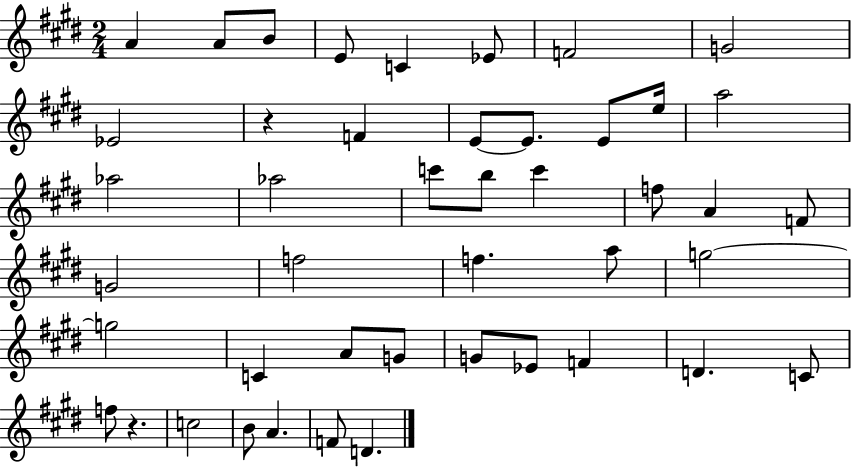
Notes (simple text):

A4/q A4/e B4/e E4/e C4/q Eb4/e F4/h G4/h Eb4/h R/q F4/q E4/e E4/e. E4/e E5/s A5/h Ab5/h Ab5/h C6/e B5/e C6/q F5/e A4/q F4/e G4/h F5/h F5/q. A5/e G5/h G5/h C4/q A4/e G4/e G4/e Eb4/e F4/q D4/q. C4/e F5/e R/q. C5/h B4/e A4/q. F4/e D4/q.